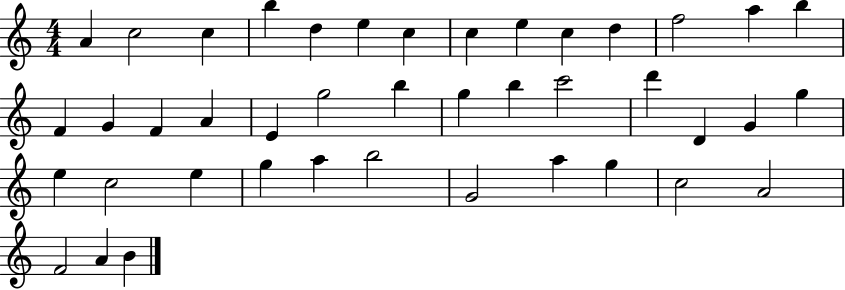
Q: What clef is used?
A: treble